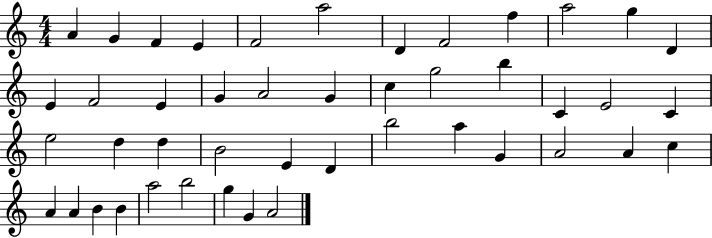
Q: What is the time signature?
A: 4/4